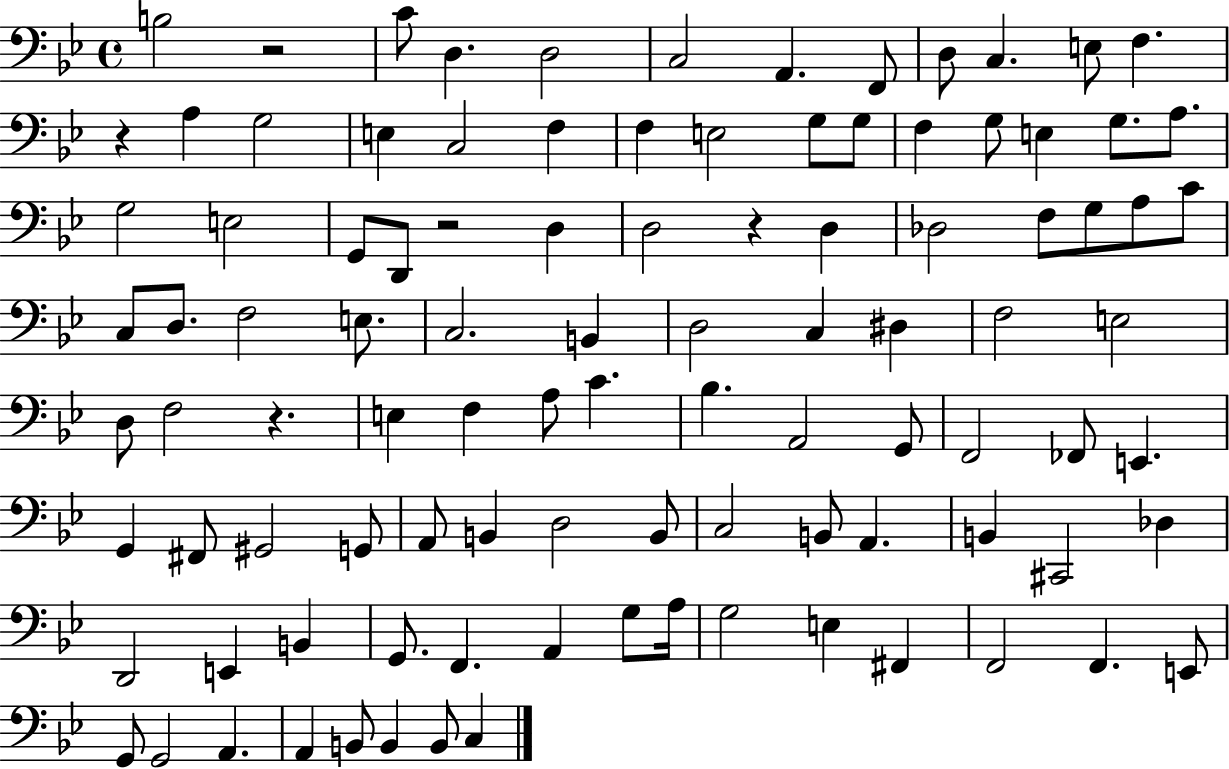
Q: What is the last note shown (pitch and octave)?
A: C3